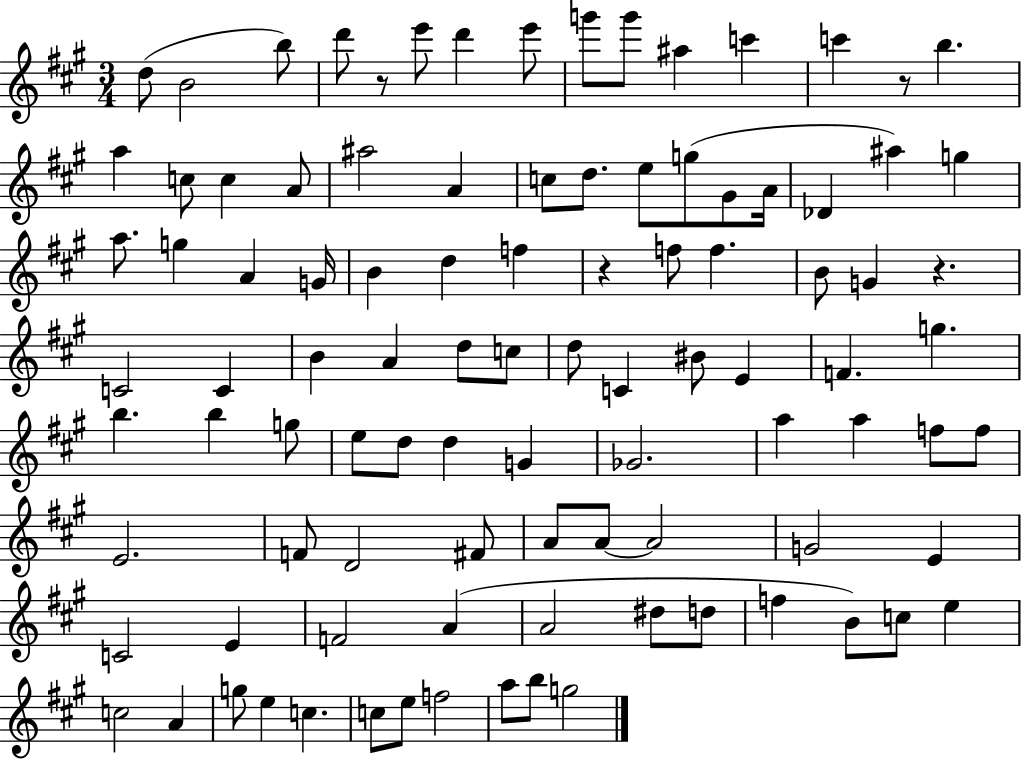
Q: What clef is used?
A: treble